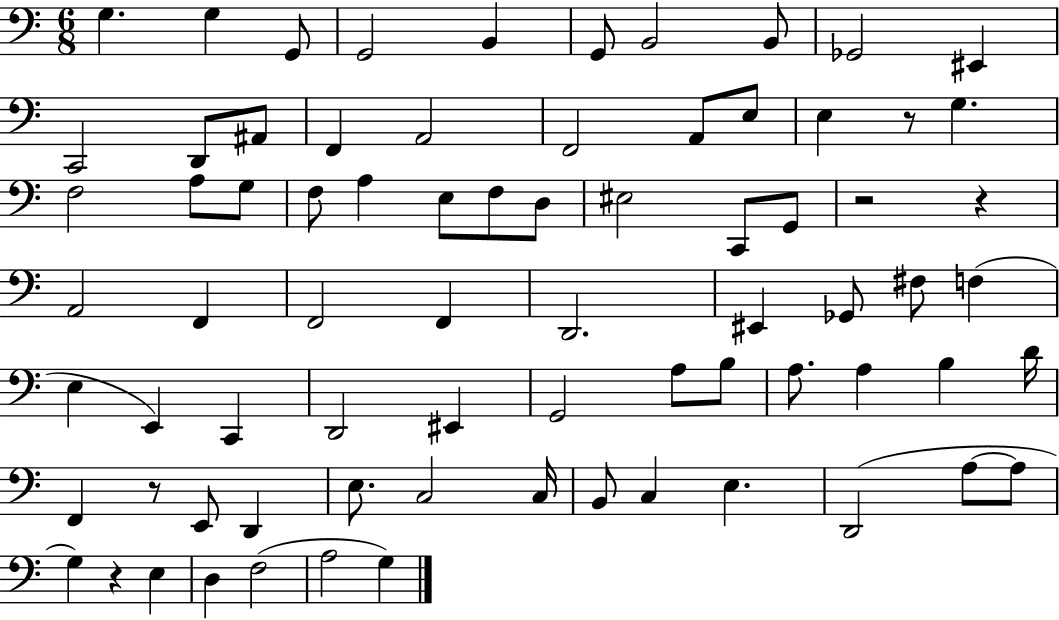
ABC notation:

X:1
T:
M:6/8
L:1/8
K:C clef=bass
G,3 G,2 G,, | G,,4 B,,2 | G,, B,,4 B,, | _G,,4 ^E,,2 |
C,,4 D,, ^A,, | F,,2 A,,4 | F,,4 A,, E, | E,2 z G,3 |
F,4 A, G, | F, A,2 E, F, D, | ^E,4 C,, G,, | z4 z2 |
A,,4 F,,2 | F,,4 F,,2 | D,,6 | ^E,,2 _G,, ^F, (=F,2 |
E,2 E,,2) C,,2 | D,,4 ^E,,2 | G,,4 A, B, | A,3/2 A,2 B,2 D/2 |
F,,2 z E,, D,,2 | E,3/2 C,4 C,/2 | B,, C,2 E,3 | (D,,4 A,- A, |
G,2) z2 E,2 | D,2 (F,4 | A,4 G,2) |]